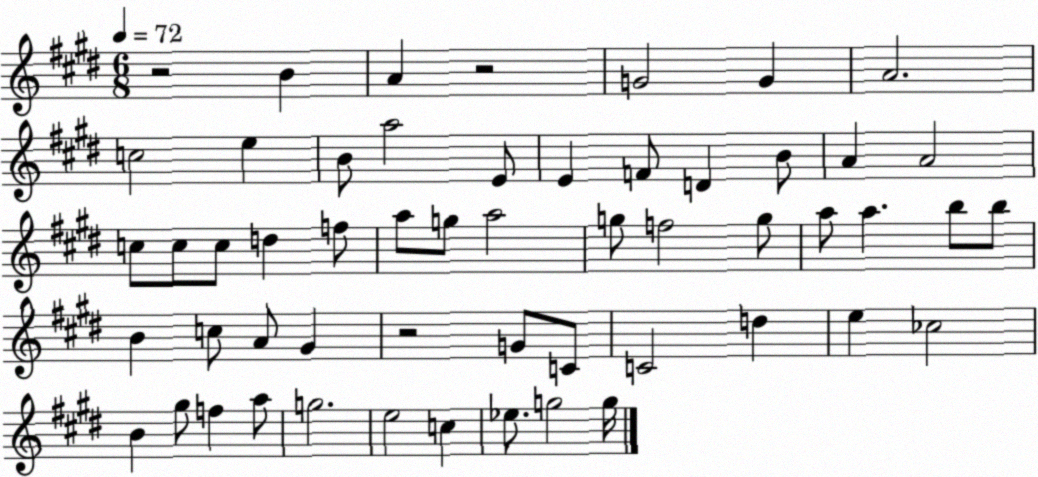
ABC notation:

X:1
T:
M:6/8
L:1/8
Q:1/4=72
K:E
z4 B2 | A2 z4 | =G4 =G2 | A6 |
=c4 e2 | B a4 E | E2 =F =D2 B | A2 A4 |
=c =c =c =d2 =f | a =g a4 | =g =f4 =g | a a3 b b |
B2 =c A G2 | z4 =G =C | =C4 =d2 | e2 _c4 |
B2 g =f2 a | =g6 | e4 =c2 | _e3/2 =g4 =g/2 |]